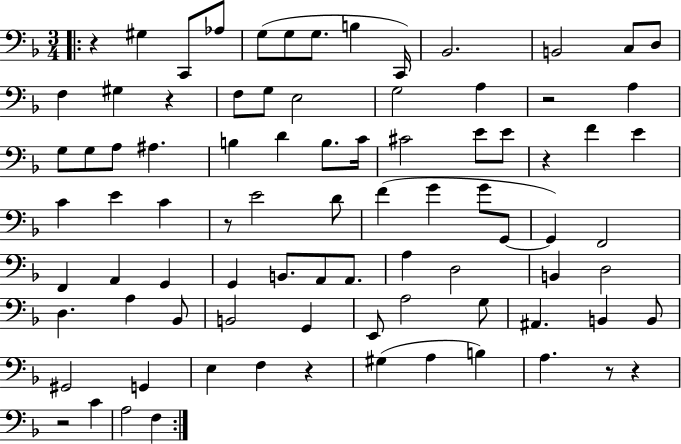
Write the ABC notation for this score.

X:1
T:
M:3/4
L:1/8
K:F clef=bass
|: z2 ^G,2 C,, _A, | (G, G, G,3/2 =B,2 C,,/2) | B,,6 | =B,,4 C, D, |
F,2 ^G,2 z2 | F, G, E,4 | G,4 A,2 | z4 A,2 |
G, G, A, ^A,3 | =B,2 D2 =B,3/2 C/2 | ^C4 E E | z2 F2 E2 |
C2 E2 C2 | z E4 D | (F2 G2 G G,,- | G,,2) F,,4 |
F,,2 A,,2 G,,2 | G,,2 =B,,3/2 A,, A,,3/2 | A,2 D,4 | =B,,2 D,4 |
D,3 A,2 B,, | =B,,4 G,,2 | E,, A,4 G, | ^A,,3 =B,,2 =B,, |
^G,,4 =G,,2 | E,2 F,2 z2 | (^G,2 A,2 =B,2) | A,3 z z2 |
z4 C2 | A,4 F,2 :|